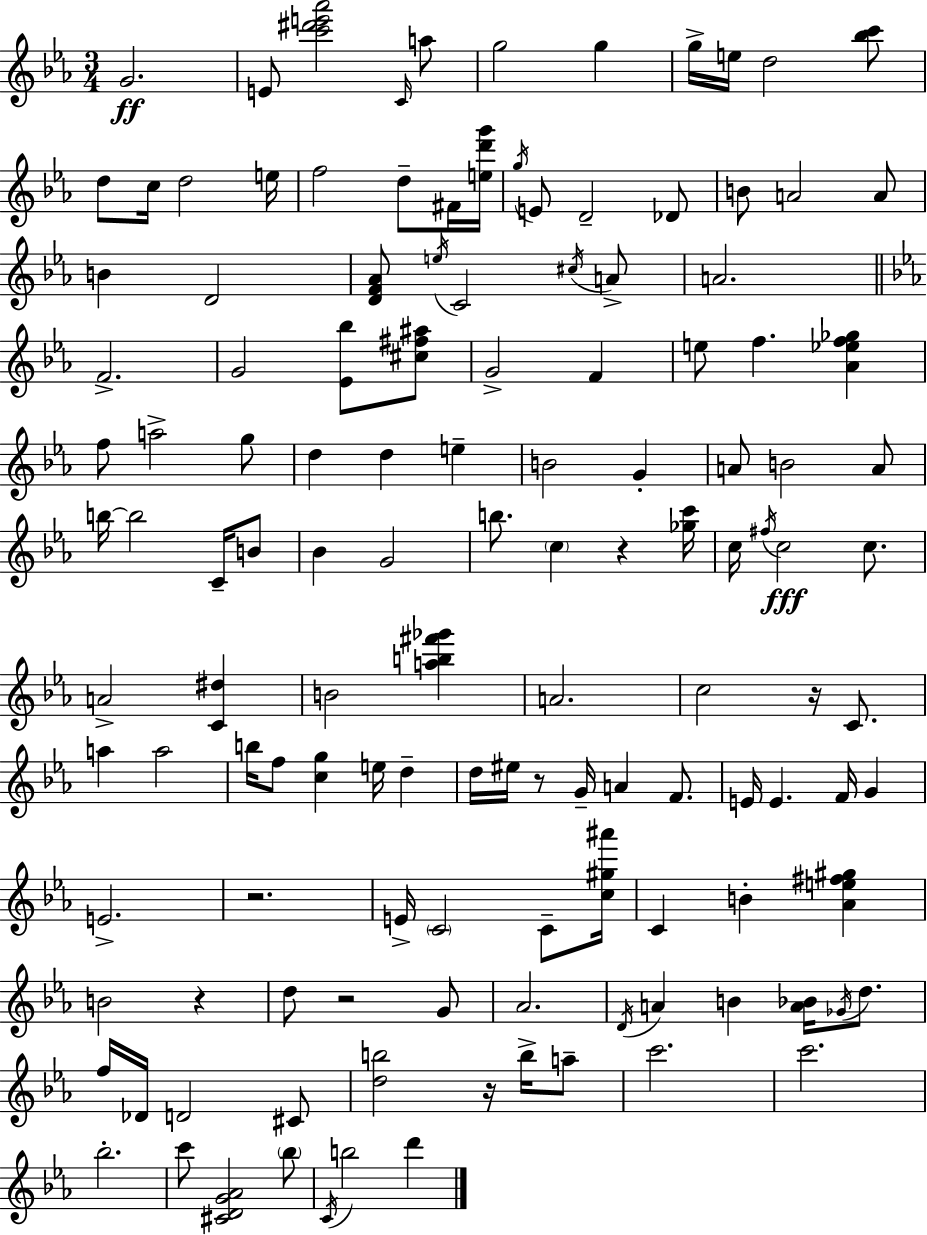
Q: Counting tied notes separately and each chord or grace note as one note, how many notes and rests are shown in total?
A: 131